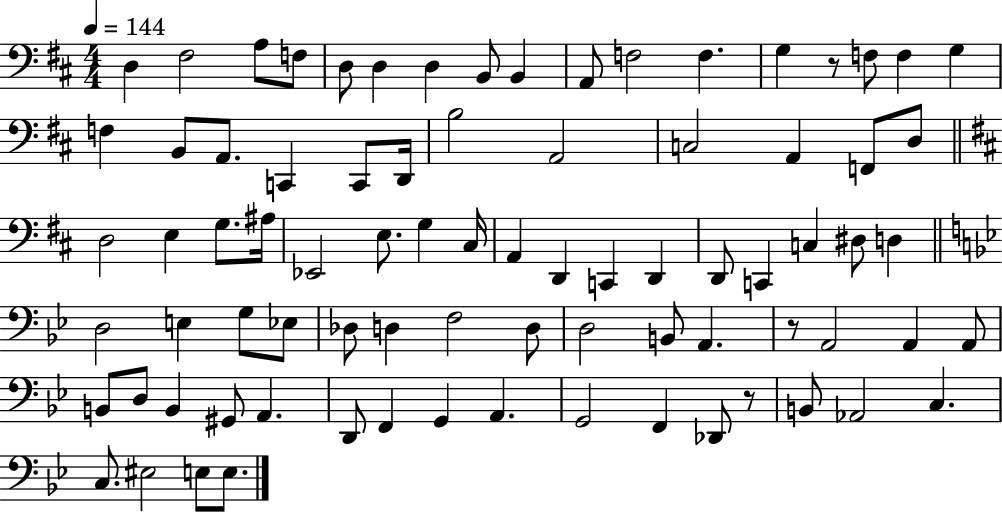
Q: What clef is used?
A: bass